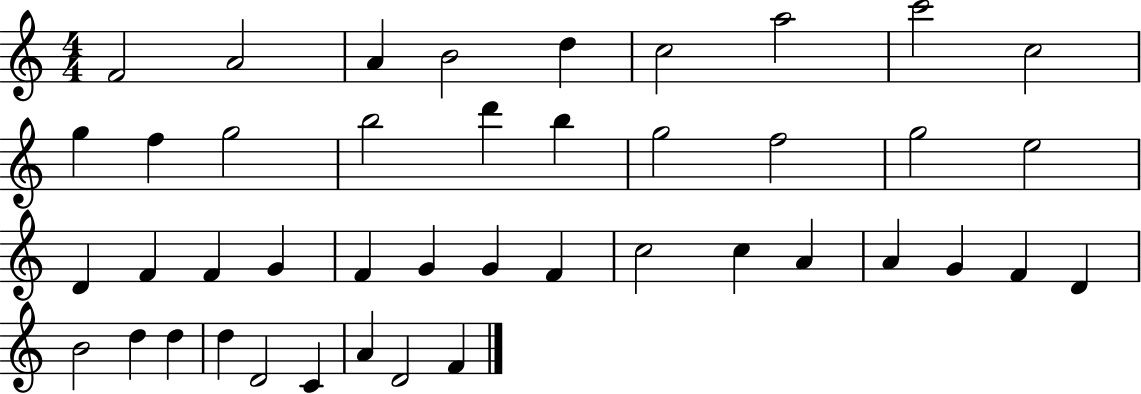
F4/h A4/h A4/q B4/h D5/q C5/h A5/h C6/h C5/h G5/q F5/q G5/h B5/h D6/q B5/q G5/h F5/h G5/h E5/h D4/q F4/q F4/q G4/q F4/q G4/q G4/q F4/q C5/h C5/q A4/q A4/q G4/q F4/q D4/q B4/h D5/q D5/q D5/q D4/h C4/q A4/q D4/h F4/q